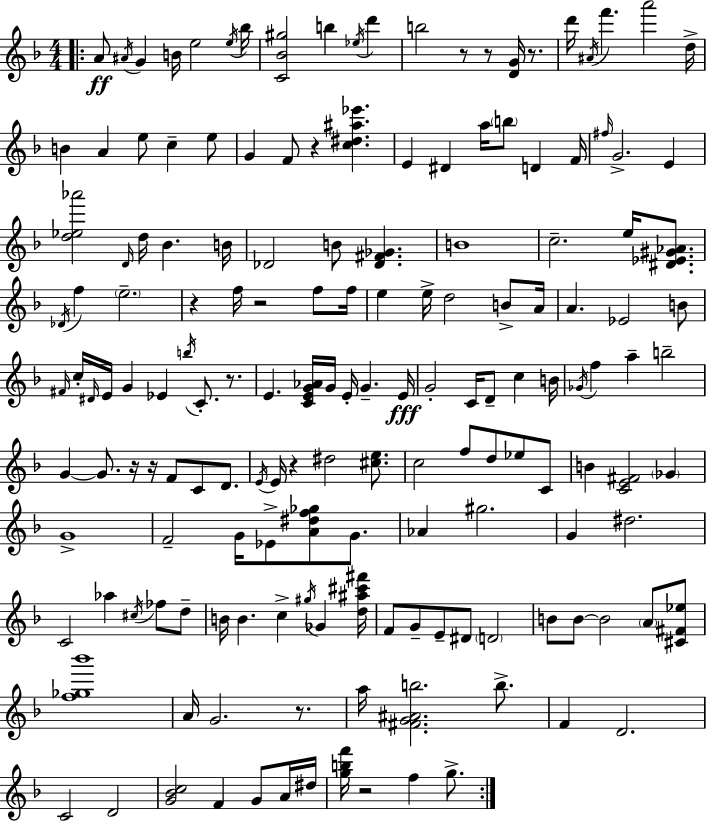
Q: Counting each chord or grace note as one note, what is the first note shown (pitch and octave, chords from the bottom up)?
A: A4